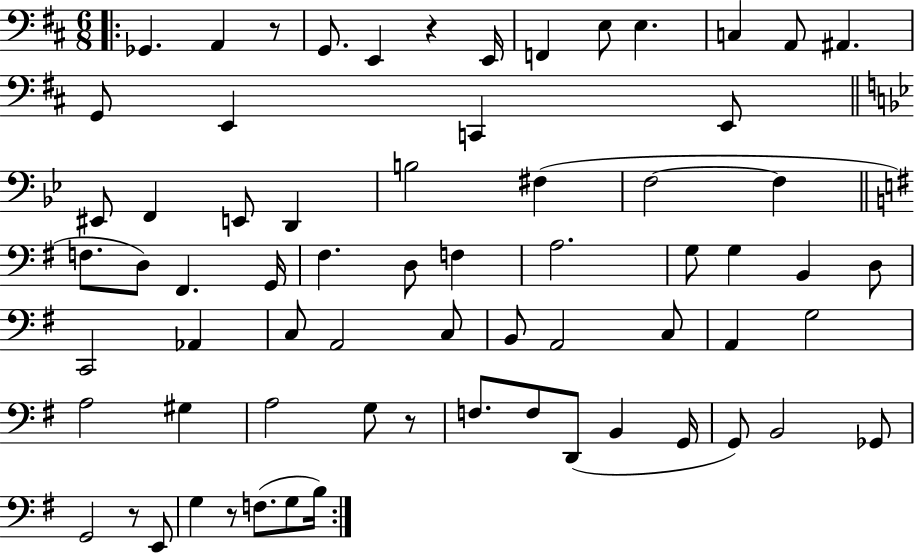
X:1
T:
M:6/8
L:1/8
K:D clef=bass
|: _G,,3 A,,2 z | G,,3/2 E,,2 z2 E,,/2 | =F,,2 E, E,3 | =C,2 A,, ^A,,3 |
G,, E,,2 =C,,2 E,, ||
K:Bb clef=bass
^E,, F,,2 =E,, D,,2 | =B,4 (^F,2 | F,4- F,2 ||
K:G clef=bass
=F,3/2 D,) ^F,,3 G,,/2 | F,3 D, =F,2 | A,6 | G, G,2 B,,2 D, |
C,,4 _A,,2 | C, A,,4 C, | B,, A,,4 C, | A,,2 G,4 |
A,4 ^G,2 | A,4 G, z | =F,3/2 =F, (D,, B,,2 G,,/2 | G,,) B,,4 _G,, |
G,,4 z E,, | G,2 z (=F,3/2 G, B,/2) :|